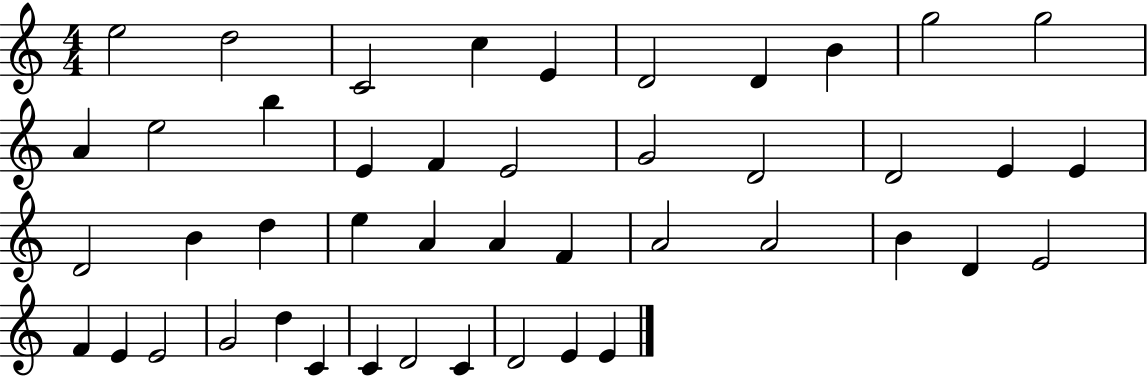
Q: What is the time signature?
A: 4/4